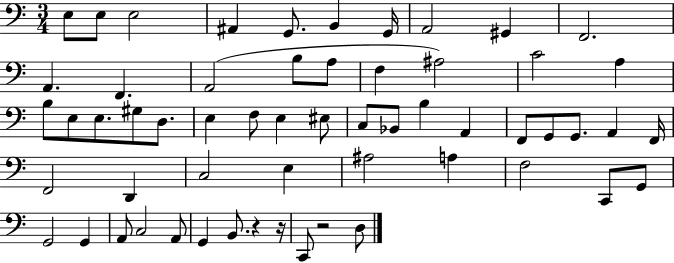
{
  \clef bass
  \numericTimeSignature
  \time 3/4
  \key c \major
  e8 e8 e2 | ais,4 g,8. b,4 g,16 | a,2 gis,4 | f,2. | \break a,4. f,4. | a,2( b8 a8 | f4 ais2) | c'2 a4 | \break b8 e8 e8. gis8 d8. | e4 f8 e4 eis8 | c8 bes,8 b4 a,4 | f,8 g,8 g,8. a,4 f,16 | \break f,2 d,4 | c2 e4 | ais2 a4 | f2 c,8 g,8 | \break g,2 g,4 | a,8 c2 a,8 | g,4 b,8. r4 r16 | c,8 r2 d8 | \break \bar "|."
}